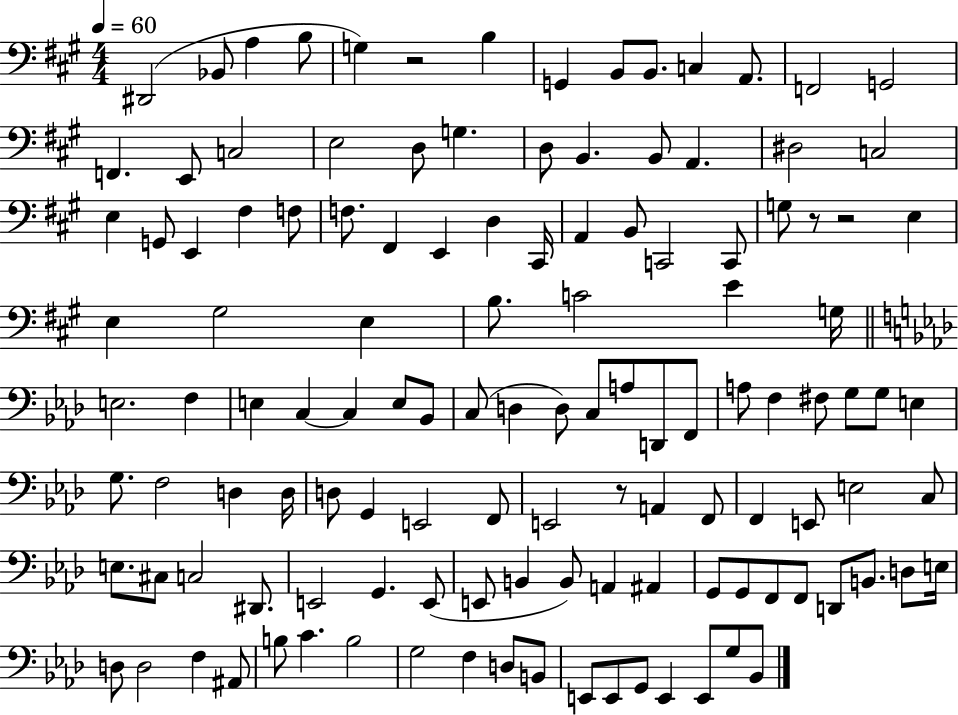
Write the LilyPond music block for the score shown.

{
  \clef bass
  \numericTimeSignature
  \time 4/4
  \key a \major
  \tempo 4 = 60
  dis,2( bes,8 a4 b8 | g4) r2 b4 | g,4 b,8 b,8. c4 a,8. | f,2 g,2 | \break f,4. e,8 c2 | e2 d8 g4. | d8 b,4. b,8 a,4. | dis2 c2 | \break e4 g,8 e,4 fis4 f8 | f8. fis,4 e,4 d4 cis,16 | a,4 b,8 c,2 c,8 | g8 r8 r2 e4 | \break e4 gis2 e4 | b8. c'2 e'4 g16 | \bar "||" \break \key aes \major e2. f4 | e4 c4~ c4 e8 bes,8 | c8( d4 d8) c8 a8 d,8 f,8 | a8 f4 fis8 g8 g8 e4 | \break g8. f2 d4 d16 | d8 g,4 e,2 f,8 | e,2 r8 a,4 f,8 | f,4 e,8 e2 c8 | \break e8. cis8 c2 dis,8. | e,2 g,4. e,8( | e,8 b,4 b,8) a,4 ais,4 | g,8 g,8 f,8 f,8 d,8 b,8. d8 e16 | \break d8 d2 f4 ais,8 | b8 c'4. b2 | g2 f4 d8 b,8 | e,8 e,8 g,8 e,4 e,8 g8 bes,8 | \break \bar "|."
}